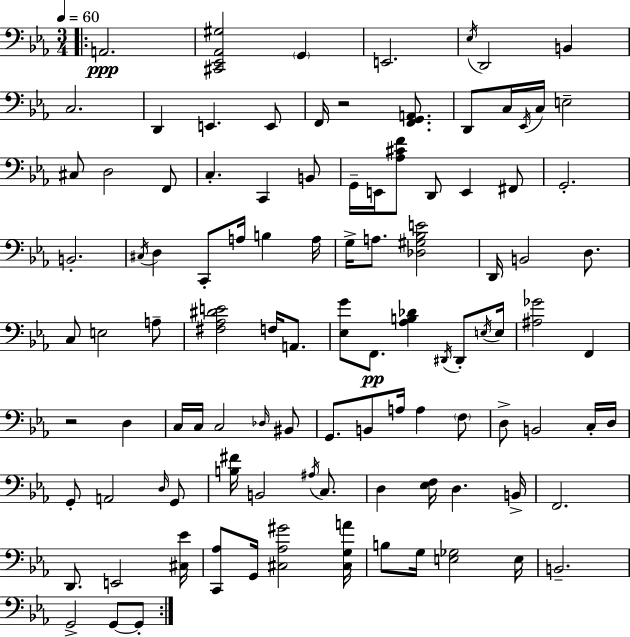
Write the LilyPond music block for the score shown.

{
  \clef bass
  \numericTimeSignature
  \time 3/4
  \key ees \major
  \tempo 4 = 60
  \repeat volta 2 { \bar ".|:" a,2.\ppp | <cis, ees, aes, gis>2 \parenthesize g,4 | e,2. | \acciaccatura { ees16 } d,2 b,4 | \break c2. | d,4 e,4. e,8 | f,16 r2 <f, g, a,>8. | d,8 c16 \acciaccatura { ees,16 } c16 e2-- | \break cis8 d2 f,8 | c4.-. c,4 b,8 | g,16-- e,16 <aes cis' f'>8 d,8 e,4 fis,8 | g,2.-. | \break b,2.-. | \acciaccatura { cis16 } d4 c,8-. a16 b4 a16 | g16-> a8. <des gis bes e'>2 | d,16 b,2 d8. | \break c8 e2 a8-- | <fis aes dis' e'>2 f16 a,8. | <ees g'>8 f,8.\pp <aes b des'>4 \acciaccatura { dis,16 } dis,8-. \acciaccatura { e16 } e16 | <ais ges'>2 f,4 | \break r2 d4 | c16 c16 c2 \grace { des16 } bis,8 | g,8. b,8 a16 a4 \parenthesize f8 | d8-> b,2 c16-. d16 | \break g,8-. a,2 \grace { d16 } g,8 | <b fis'>16 b,2 \acciaccatura { ais16 } c8. | d4 <ees f>16 d4. b,16-> | f,2. | \break d,8. e,2 <cis ees'>16 | <c, aes>8 g,16 <cis aes gis'>2 <cis g a'>16 | b8 g16 <e ges>2 e16 | b,2.-- | \break g,2-> g,8~ g,8-. | }
}